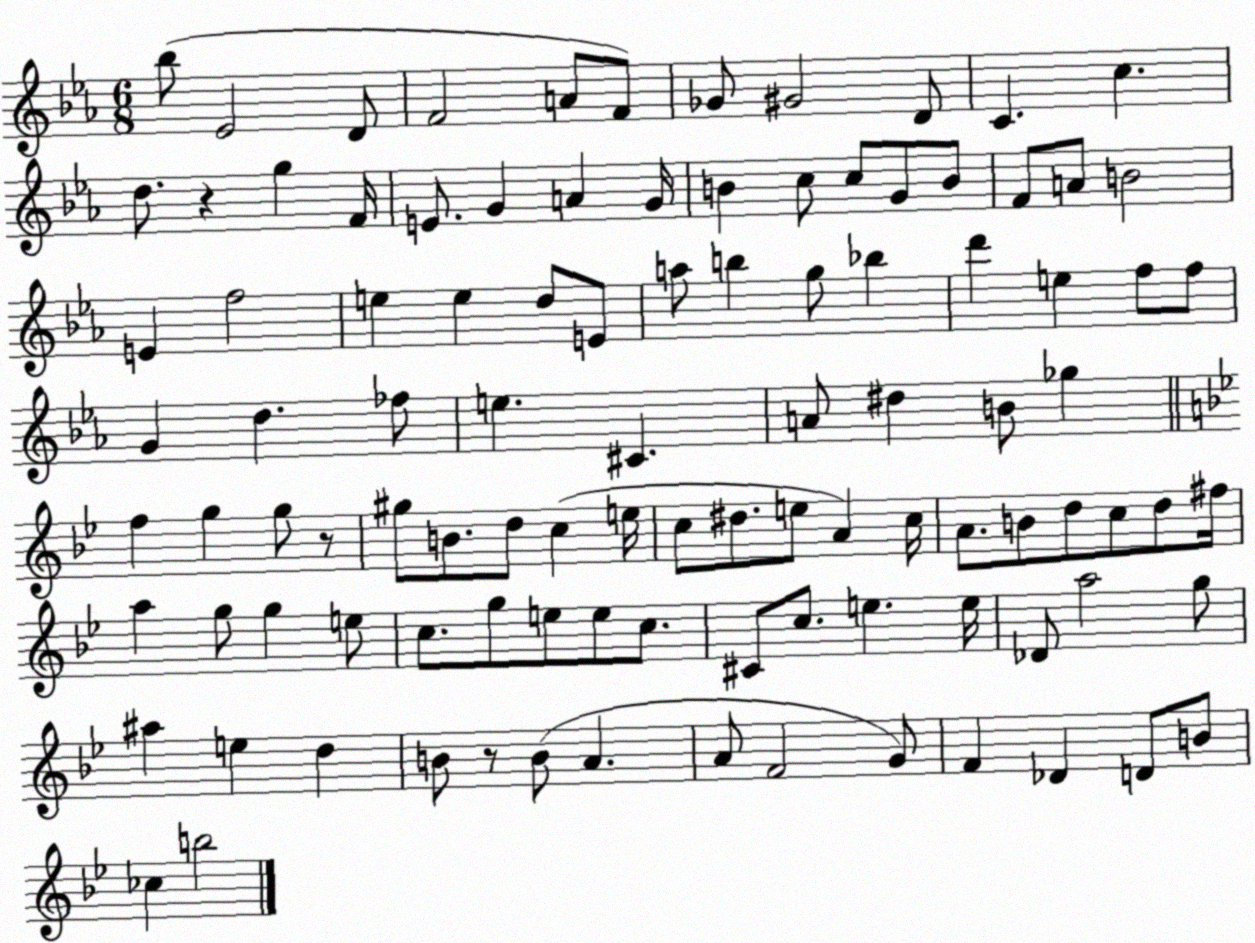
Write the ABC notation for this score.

X:1
T:
M:6/8
L:1/8
K:Eb
(b E4 D | F4 =A F) | _G ^G4 D | C3 c3 |
d3/2 z2 g2 F/2 | =E3/2 G2 =A2 G/2 | =B2 c c G =B | F =A =B4 |
=E2 f4 | =e2 =e2 d =E | =a =b2 g _b2 | d'2 =e2 f f |
G2 d3 _f | =e3 ^C3 | =A ^d2 =B _g2 ||
K:Gm
f2 g2 g z | ^g =B3/2 d (c2 =e/2 | c ^d3/2 =e A2) c/2 | A3/2 =B d c d ^f/2 |
a2 g g2 =e | c3/2 g =e =e c3/2 | ^C =c3/2 =e3 =e/2 | _D a4 g |
^a2 =e2 d2 | =B z (=B A3 | A F4 G) | F2 _D2 =D =B |
_c2 =b4 |]